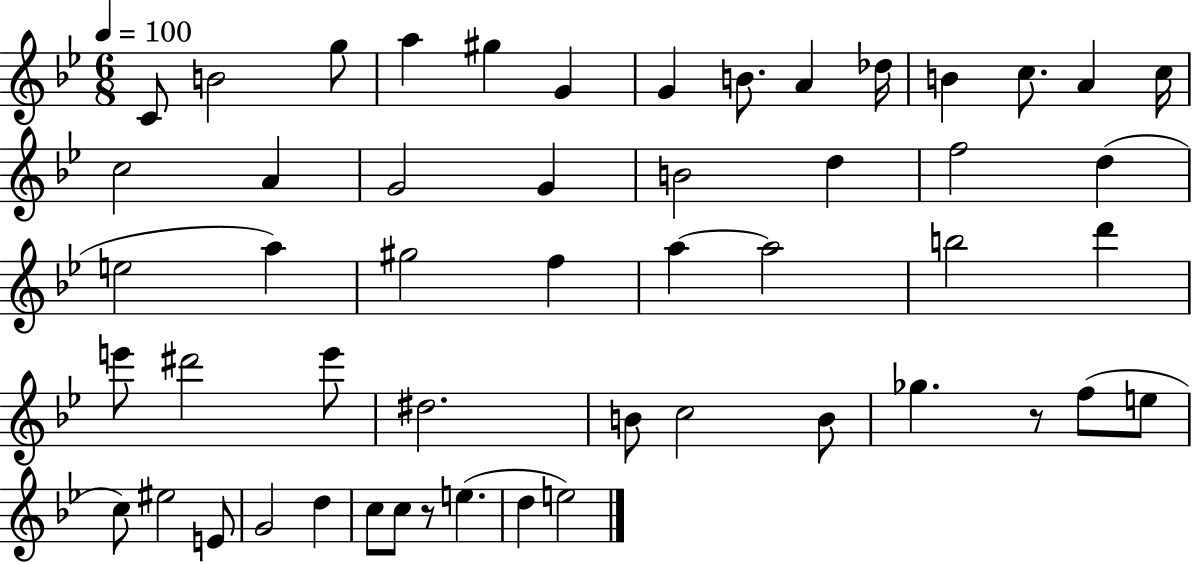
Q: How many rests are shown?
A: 2